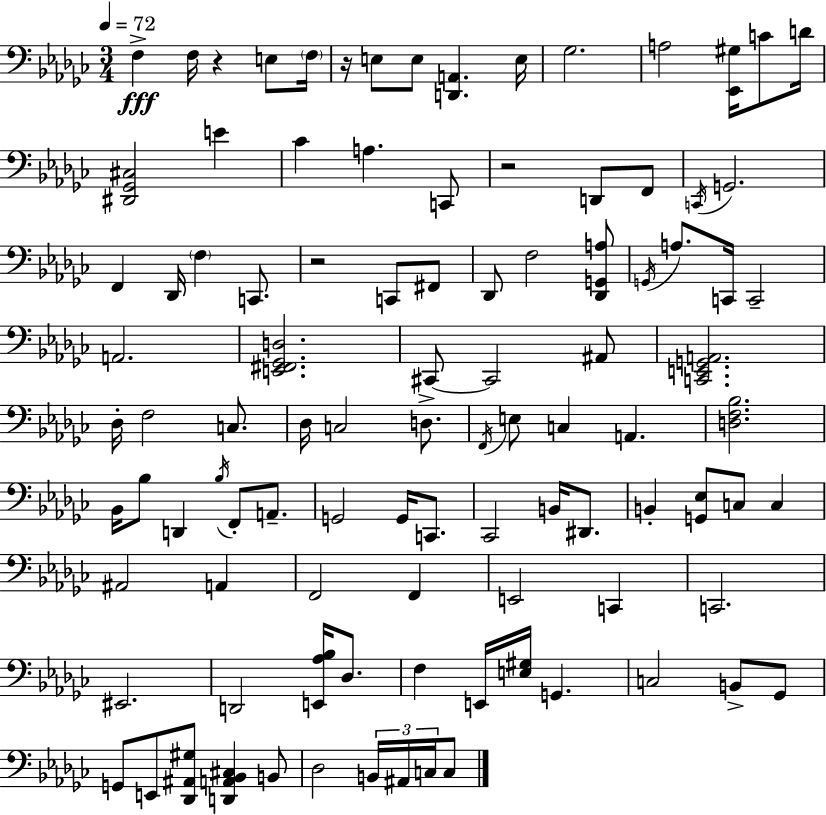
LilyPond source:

{
  \clef bass
  \numericTimeSignature
  \time 3/4
  \key ees \minor
  \tempo 4 = 72
  f4->\fff f16 r4 e8 \parenthesize f16 | r16 e8 e8 <d, a,>4. e16 | ges2. | a2 <ees, gis>16 c'8 d'16 | \break <dis, ges, cis>2 e'4 | ces'4 a4. c,8 | r2 d,8 f,8 | \acciaccatura { c,16 } g,2. | \break f,4 des,16 \parenthesize f4 c,8. | r2 c,8 fis,8 | des,8 f2 <des, g, a>8 | \acciaccatura { g,16 } a8. c,16 c,2-- | \break a,2. | <e, fis, ges, d>2. | cis,8~ cis,2 ais,8 | <c, e, g, a,>2. | \break des16-. f2 c8. | des16 c2 d8.-> | \acciaccatura { f,16 } e8 c4 a,4. | <d f bes>2. | \break bes,16 bes8 d,4 \acciaccatura { bes16 } f,8-. a,8.-- | g,2 g,16 c,8. | ces,2 b,16 dis,8. | b,4-. <g, ees>8 c8 c4 | \break ais,2 a,4 | f,2 f,4 | e,2 c,4 | c,2. | \break eis,2. | d,2 <e, aes bes>16 des8. | f4 e,16 <e gis>16 g,4. | c2 b,8-> ges,8 | \break g,8 e,8 <des, ais, gis>8 <d, a, bes, cis>4 b,8 | des2 \tuplet 3/2 { b,16 ais,16 c16 } c8 | \bar "|."
}